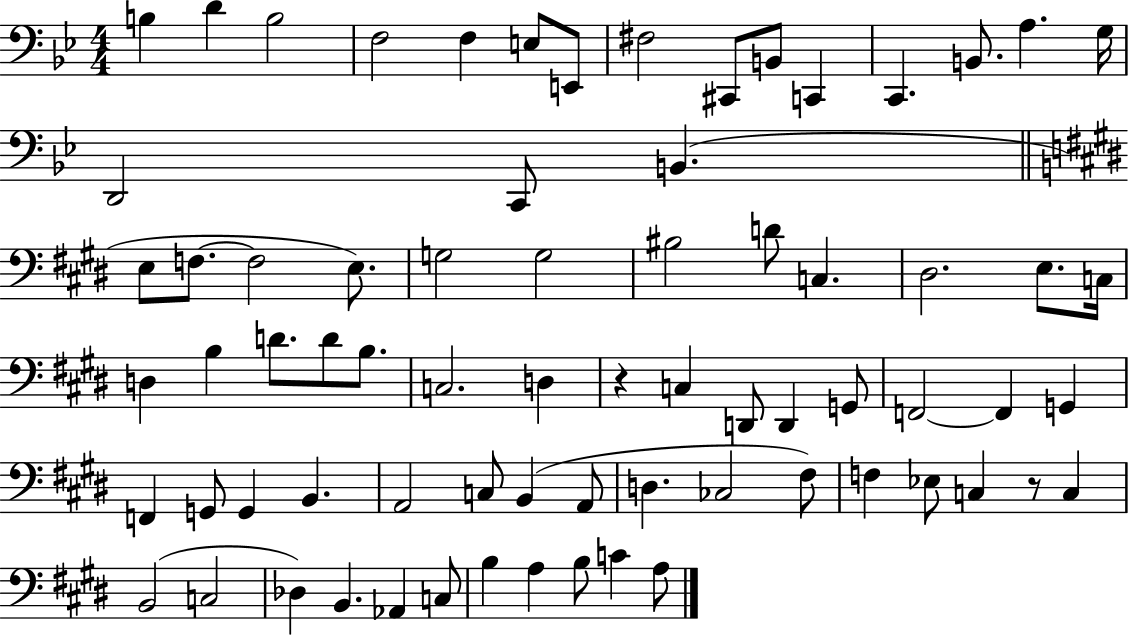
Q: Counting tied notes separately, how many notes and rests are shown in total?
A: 72